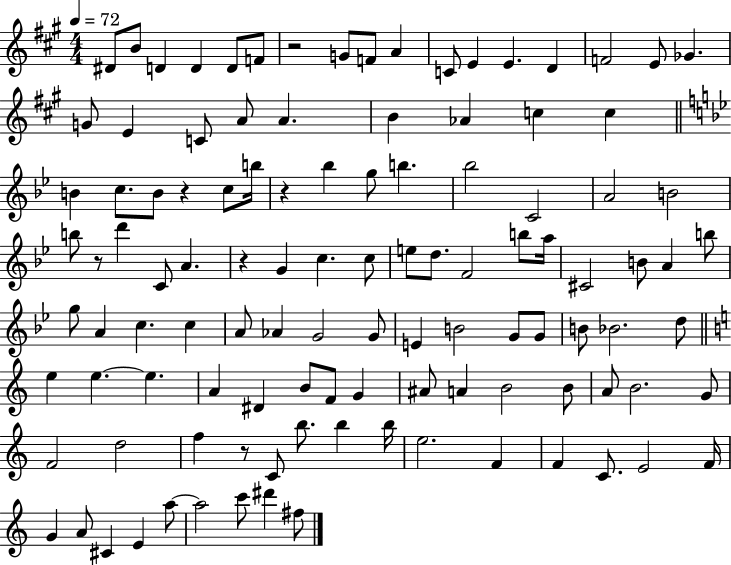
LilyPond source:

{
  \clef treble
  \numericTimeSignature
  \time 4/4
  \key a \major
  \tempo 4 = 72
  dis'8 b'8 d'4 d'4 d'8 f'8 | r2 g'8 f'8 a'4 | c'8 e'4 e'4. d'4 | f'2 e'8 ges'4. | \break g'8 e'4 c'8 a'8 a'4. | b'4 aes'4 c''4 c''4 | \bar "||" \break \key g \minor b'4 c''8. b'8 r4 c''8 b''16 | r4 bes''4 g''8 b''4. | bes''2 c'2 | a'2 b'2 | \break b''8 r8 d'''4 c'8 a'4. | r4 g'4 c''4. c''8 | e''8 d''8. f'2 b''8 a''16 | cis'2 b'8 a'4 b''8 | \break g''8 a'4 c''4. c''4 | a'8 aes'4 g'2 g'8 | e'4 b'2 g'8 g'8 | b'8 bes'2. d''8 | \break \bar "||" \break \key a \minor e''4 e''4.~ e''4. | a'4 dis'4 b'8 f'8 g'4 | ais'8 a'4 b'2 b'8 | a'8 b'2. g'8 | \break f'2 d''2 | f''4 r8 c'8 b''8. b''4 b''16 | e''2. f'4 | f'4 c'8. e'2 f'16 | \break g'4 a'8 cis'4 e'4 a''8~ | a''2 c'''8 dis'''4 fis''8 | \bar "|."
}